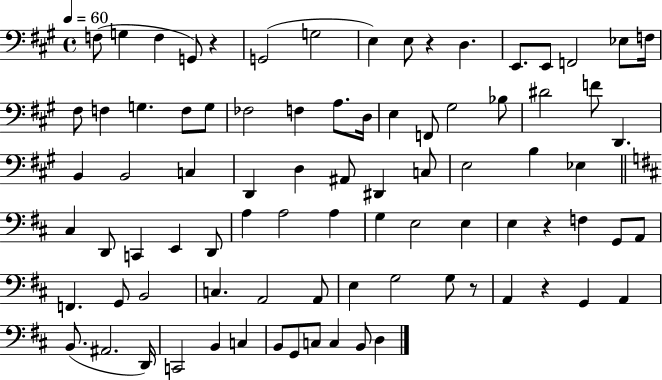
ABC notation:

X:1
T:
M:C
L:1/8
Q:1/4=60
K:A clef=bass
(=F, =G,2 =F,2 =G,,) z2 | (=G,,4 =G,4 | E,2) E, z2 D,3 | E,,3/2 E,, =F,,4 _E, =F,/2 |
F, =F,2 =G,3 =F, =G, | _F,4 =F,2 A,3/2 D,/2 | E,2 =F,, G,4 _B, | ^D4 =F =D,,3 |
B,,2 B,,4 =C,2 | D,,2 D,2 ^A,, ^D,,2 =C, | E,4 B,2 _E,2 ||
K:D clef=bass
C,2 D,, =C,,2 E,,2 D,, | A,2 A,4 A,2 | G,2 E,4 E,2 | E,2 z2 =F,2 G,, A,, |
=F,,3 G,, B,,4 | =C,3 A,,4 A,, | E,2 G,4 G, z | A,,2 z2 G,,2 A,,2 |
(B,,3/2 ^A,,6 D,,/2) | =C,,4 B,,2 =C,2 | B,, G,, =C, =C,2 B,, D,2 |]